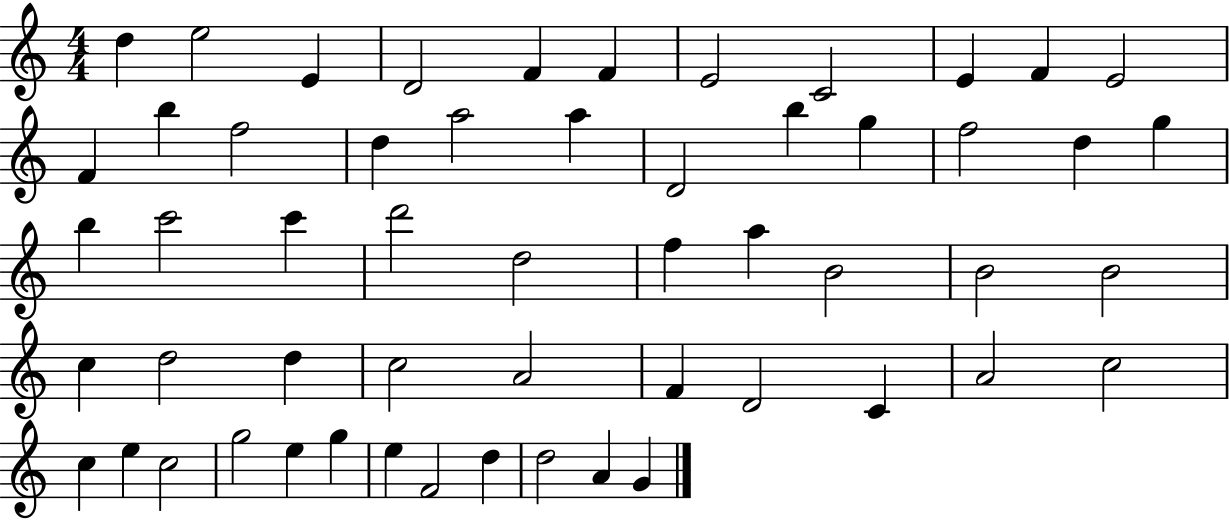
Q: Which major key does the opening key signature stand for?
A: C major